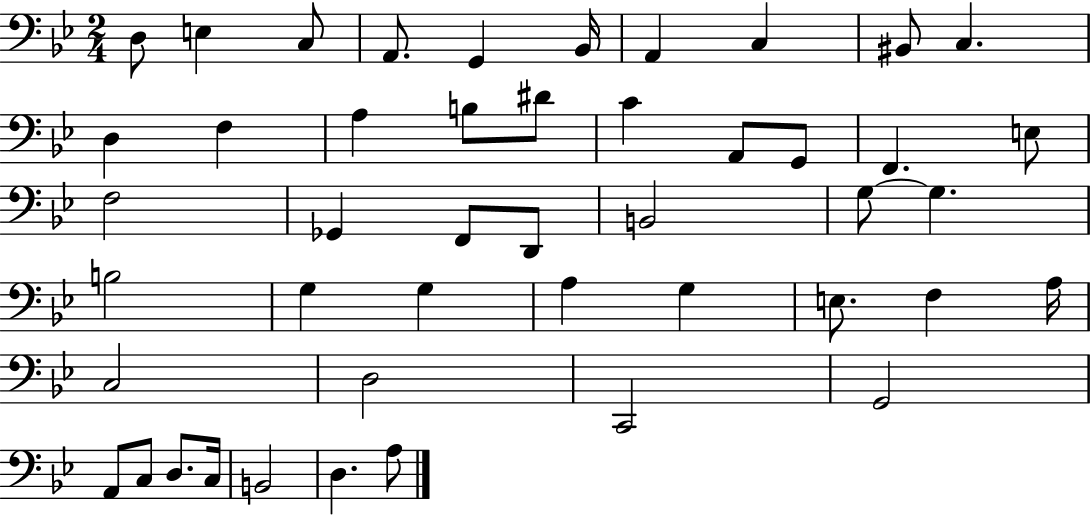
D3/e E3/q C3/e A2/e. G2/q Bb2/s A2/q C3/q B#2/e C3/q. D3/q F3/q A3/q B3/e D#4/e C4/q A2/e G2/e F2/q. E3/e F3/h Gb2/q F2/e D2/e B2/h G3/e G3/q. B3/h G3/q G3/q A3/q G3/q E3/e. F3/q A3/s C3/h D3/h C2/h G2/h A2/e C3/e D3/e. C3/s B2/h D3/q. A3/e